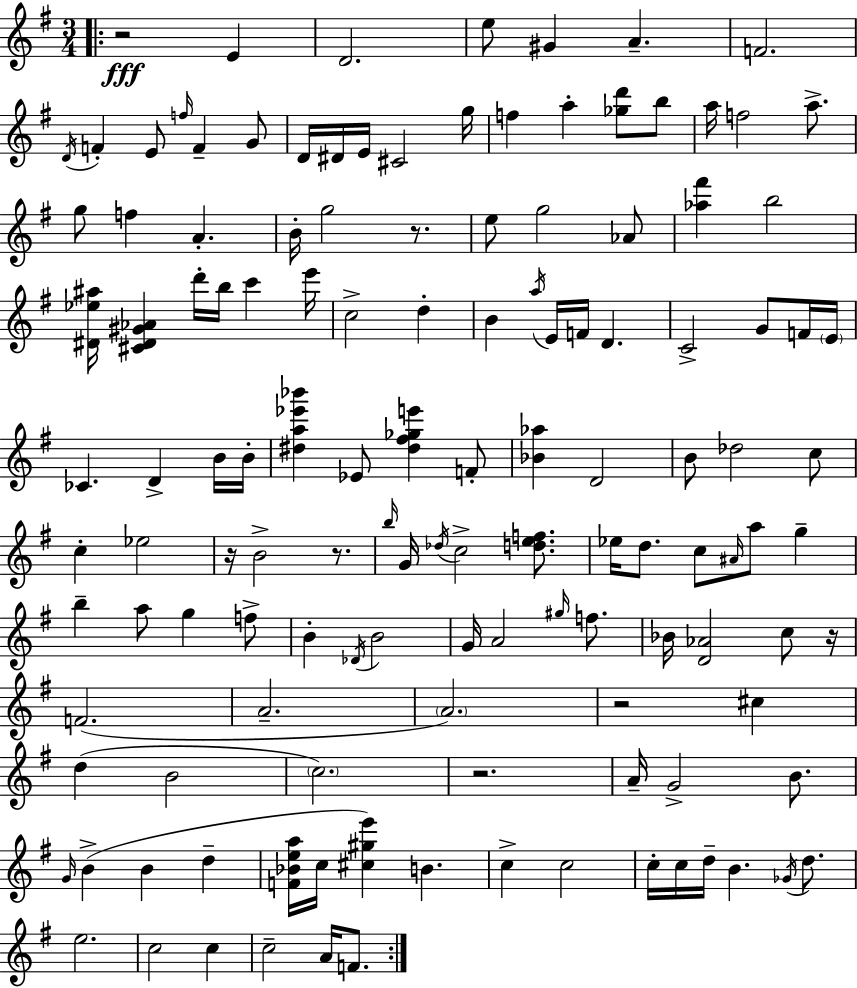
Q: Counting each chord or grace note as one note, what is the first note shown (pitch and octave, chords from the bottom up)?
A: E4